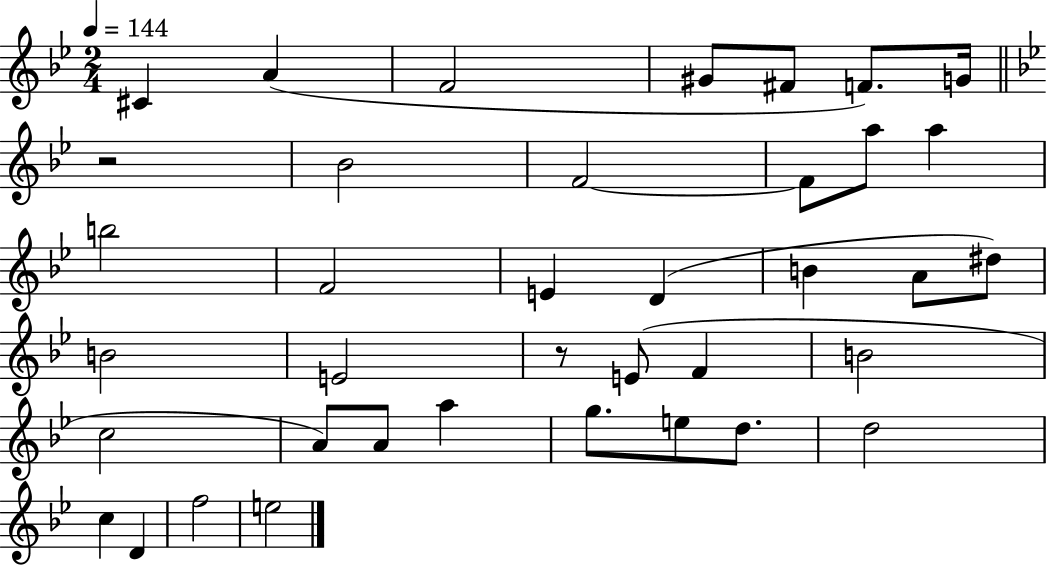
C#4/q A4/q F4/h G#4/e F#4/e F4/e. G4/s R/h Bb4/h F4/h F4/e A5/e A5/q B5/h F4/h E4/q D4/q B4/q A4/e D#5/e B4/h E4/h R/e E4/e F4/q B4/h C5/h A4/e A4/e A5/q G5/e. E5/e D5/e. D5/h C5/q D4/q F5/h E5/h